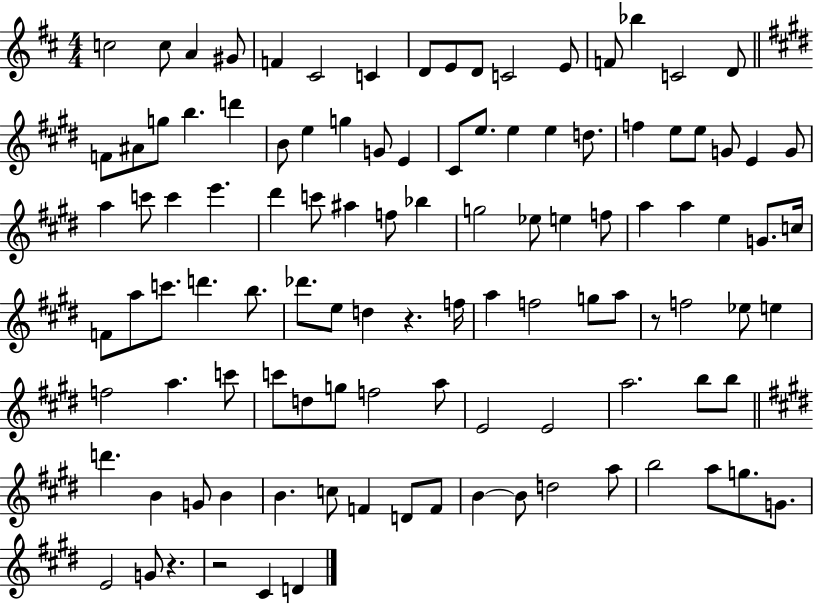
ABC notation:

X:1
T:
M:4/4
L:1/8
K:D
=c4 =c A2 ^G | =F2 C4 =C2 | D E D =C4 E | =F _b2 =C4 D ||
K:E
=F ^A =g b3 =d'2 | B e2 =g2 =G E2 | C e3/2 e2 e2 =d3/2 | =f2 e e =G E2 =G |
a2 =c' =c'2 e'3 | d'2 =c' ^a2 =f _b2 | =g4 _e =e2 =f | a2 a2 e2 =G3/2 =c/2 |
=F a =c'3/2 =d'3 b3/2 | _d'3/2 e =d2 z3 =f/2 | a2 =f4 =g a | z =f4 _e =e2 |
=f4 a3 =c' | =c' =d =g =f4 a | E4 E4 | a6 b b ||
K:E
=d'3 B2 =G B2 | B3 =c =F2 =D =F | B2- B =d4 a | b4 a =g3/2 =G3/2 |
E4 =G z3 | z4 C2 =D2 |]